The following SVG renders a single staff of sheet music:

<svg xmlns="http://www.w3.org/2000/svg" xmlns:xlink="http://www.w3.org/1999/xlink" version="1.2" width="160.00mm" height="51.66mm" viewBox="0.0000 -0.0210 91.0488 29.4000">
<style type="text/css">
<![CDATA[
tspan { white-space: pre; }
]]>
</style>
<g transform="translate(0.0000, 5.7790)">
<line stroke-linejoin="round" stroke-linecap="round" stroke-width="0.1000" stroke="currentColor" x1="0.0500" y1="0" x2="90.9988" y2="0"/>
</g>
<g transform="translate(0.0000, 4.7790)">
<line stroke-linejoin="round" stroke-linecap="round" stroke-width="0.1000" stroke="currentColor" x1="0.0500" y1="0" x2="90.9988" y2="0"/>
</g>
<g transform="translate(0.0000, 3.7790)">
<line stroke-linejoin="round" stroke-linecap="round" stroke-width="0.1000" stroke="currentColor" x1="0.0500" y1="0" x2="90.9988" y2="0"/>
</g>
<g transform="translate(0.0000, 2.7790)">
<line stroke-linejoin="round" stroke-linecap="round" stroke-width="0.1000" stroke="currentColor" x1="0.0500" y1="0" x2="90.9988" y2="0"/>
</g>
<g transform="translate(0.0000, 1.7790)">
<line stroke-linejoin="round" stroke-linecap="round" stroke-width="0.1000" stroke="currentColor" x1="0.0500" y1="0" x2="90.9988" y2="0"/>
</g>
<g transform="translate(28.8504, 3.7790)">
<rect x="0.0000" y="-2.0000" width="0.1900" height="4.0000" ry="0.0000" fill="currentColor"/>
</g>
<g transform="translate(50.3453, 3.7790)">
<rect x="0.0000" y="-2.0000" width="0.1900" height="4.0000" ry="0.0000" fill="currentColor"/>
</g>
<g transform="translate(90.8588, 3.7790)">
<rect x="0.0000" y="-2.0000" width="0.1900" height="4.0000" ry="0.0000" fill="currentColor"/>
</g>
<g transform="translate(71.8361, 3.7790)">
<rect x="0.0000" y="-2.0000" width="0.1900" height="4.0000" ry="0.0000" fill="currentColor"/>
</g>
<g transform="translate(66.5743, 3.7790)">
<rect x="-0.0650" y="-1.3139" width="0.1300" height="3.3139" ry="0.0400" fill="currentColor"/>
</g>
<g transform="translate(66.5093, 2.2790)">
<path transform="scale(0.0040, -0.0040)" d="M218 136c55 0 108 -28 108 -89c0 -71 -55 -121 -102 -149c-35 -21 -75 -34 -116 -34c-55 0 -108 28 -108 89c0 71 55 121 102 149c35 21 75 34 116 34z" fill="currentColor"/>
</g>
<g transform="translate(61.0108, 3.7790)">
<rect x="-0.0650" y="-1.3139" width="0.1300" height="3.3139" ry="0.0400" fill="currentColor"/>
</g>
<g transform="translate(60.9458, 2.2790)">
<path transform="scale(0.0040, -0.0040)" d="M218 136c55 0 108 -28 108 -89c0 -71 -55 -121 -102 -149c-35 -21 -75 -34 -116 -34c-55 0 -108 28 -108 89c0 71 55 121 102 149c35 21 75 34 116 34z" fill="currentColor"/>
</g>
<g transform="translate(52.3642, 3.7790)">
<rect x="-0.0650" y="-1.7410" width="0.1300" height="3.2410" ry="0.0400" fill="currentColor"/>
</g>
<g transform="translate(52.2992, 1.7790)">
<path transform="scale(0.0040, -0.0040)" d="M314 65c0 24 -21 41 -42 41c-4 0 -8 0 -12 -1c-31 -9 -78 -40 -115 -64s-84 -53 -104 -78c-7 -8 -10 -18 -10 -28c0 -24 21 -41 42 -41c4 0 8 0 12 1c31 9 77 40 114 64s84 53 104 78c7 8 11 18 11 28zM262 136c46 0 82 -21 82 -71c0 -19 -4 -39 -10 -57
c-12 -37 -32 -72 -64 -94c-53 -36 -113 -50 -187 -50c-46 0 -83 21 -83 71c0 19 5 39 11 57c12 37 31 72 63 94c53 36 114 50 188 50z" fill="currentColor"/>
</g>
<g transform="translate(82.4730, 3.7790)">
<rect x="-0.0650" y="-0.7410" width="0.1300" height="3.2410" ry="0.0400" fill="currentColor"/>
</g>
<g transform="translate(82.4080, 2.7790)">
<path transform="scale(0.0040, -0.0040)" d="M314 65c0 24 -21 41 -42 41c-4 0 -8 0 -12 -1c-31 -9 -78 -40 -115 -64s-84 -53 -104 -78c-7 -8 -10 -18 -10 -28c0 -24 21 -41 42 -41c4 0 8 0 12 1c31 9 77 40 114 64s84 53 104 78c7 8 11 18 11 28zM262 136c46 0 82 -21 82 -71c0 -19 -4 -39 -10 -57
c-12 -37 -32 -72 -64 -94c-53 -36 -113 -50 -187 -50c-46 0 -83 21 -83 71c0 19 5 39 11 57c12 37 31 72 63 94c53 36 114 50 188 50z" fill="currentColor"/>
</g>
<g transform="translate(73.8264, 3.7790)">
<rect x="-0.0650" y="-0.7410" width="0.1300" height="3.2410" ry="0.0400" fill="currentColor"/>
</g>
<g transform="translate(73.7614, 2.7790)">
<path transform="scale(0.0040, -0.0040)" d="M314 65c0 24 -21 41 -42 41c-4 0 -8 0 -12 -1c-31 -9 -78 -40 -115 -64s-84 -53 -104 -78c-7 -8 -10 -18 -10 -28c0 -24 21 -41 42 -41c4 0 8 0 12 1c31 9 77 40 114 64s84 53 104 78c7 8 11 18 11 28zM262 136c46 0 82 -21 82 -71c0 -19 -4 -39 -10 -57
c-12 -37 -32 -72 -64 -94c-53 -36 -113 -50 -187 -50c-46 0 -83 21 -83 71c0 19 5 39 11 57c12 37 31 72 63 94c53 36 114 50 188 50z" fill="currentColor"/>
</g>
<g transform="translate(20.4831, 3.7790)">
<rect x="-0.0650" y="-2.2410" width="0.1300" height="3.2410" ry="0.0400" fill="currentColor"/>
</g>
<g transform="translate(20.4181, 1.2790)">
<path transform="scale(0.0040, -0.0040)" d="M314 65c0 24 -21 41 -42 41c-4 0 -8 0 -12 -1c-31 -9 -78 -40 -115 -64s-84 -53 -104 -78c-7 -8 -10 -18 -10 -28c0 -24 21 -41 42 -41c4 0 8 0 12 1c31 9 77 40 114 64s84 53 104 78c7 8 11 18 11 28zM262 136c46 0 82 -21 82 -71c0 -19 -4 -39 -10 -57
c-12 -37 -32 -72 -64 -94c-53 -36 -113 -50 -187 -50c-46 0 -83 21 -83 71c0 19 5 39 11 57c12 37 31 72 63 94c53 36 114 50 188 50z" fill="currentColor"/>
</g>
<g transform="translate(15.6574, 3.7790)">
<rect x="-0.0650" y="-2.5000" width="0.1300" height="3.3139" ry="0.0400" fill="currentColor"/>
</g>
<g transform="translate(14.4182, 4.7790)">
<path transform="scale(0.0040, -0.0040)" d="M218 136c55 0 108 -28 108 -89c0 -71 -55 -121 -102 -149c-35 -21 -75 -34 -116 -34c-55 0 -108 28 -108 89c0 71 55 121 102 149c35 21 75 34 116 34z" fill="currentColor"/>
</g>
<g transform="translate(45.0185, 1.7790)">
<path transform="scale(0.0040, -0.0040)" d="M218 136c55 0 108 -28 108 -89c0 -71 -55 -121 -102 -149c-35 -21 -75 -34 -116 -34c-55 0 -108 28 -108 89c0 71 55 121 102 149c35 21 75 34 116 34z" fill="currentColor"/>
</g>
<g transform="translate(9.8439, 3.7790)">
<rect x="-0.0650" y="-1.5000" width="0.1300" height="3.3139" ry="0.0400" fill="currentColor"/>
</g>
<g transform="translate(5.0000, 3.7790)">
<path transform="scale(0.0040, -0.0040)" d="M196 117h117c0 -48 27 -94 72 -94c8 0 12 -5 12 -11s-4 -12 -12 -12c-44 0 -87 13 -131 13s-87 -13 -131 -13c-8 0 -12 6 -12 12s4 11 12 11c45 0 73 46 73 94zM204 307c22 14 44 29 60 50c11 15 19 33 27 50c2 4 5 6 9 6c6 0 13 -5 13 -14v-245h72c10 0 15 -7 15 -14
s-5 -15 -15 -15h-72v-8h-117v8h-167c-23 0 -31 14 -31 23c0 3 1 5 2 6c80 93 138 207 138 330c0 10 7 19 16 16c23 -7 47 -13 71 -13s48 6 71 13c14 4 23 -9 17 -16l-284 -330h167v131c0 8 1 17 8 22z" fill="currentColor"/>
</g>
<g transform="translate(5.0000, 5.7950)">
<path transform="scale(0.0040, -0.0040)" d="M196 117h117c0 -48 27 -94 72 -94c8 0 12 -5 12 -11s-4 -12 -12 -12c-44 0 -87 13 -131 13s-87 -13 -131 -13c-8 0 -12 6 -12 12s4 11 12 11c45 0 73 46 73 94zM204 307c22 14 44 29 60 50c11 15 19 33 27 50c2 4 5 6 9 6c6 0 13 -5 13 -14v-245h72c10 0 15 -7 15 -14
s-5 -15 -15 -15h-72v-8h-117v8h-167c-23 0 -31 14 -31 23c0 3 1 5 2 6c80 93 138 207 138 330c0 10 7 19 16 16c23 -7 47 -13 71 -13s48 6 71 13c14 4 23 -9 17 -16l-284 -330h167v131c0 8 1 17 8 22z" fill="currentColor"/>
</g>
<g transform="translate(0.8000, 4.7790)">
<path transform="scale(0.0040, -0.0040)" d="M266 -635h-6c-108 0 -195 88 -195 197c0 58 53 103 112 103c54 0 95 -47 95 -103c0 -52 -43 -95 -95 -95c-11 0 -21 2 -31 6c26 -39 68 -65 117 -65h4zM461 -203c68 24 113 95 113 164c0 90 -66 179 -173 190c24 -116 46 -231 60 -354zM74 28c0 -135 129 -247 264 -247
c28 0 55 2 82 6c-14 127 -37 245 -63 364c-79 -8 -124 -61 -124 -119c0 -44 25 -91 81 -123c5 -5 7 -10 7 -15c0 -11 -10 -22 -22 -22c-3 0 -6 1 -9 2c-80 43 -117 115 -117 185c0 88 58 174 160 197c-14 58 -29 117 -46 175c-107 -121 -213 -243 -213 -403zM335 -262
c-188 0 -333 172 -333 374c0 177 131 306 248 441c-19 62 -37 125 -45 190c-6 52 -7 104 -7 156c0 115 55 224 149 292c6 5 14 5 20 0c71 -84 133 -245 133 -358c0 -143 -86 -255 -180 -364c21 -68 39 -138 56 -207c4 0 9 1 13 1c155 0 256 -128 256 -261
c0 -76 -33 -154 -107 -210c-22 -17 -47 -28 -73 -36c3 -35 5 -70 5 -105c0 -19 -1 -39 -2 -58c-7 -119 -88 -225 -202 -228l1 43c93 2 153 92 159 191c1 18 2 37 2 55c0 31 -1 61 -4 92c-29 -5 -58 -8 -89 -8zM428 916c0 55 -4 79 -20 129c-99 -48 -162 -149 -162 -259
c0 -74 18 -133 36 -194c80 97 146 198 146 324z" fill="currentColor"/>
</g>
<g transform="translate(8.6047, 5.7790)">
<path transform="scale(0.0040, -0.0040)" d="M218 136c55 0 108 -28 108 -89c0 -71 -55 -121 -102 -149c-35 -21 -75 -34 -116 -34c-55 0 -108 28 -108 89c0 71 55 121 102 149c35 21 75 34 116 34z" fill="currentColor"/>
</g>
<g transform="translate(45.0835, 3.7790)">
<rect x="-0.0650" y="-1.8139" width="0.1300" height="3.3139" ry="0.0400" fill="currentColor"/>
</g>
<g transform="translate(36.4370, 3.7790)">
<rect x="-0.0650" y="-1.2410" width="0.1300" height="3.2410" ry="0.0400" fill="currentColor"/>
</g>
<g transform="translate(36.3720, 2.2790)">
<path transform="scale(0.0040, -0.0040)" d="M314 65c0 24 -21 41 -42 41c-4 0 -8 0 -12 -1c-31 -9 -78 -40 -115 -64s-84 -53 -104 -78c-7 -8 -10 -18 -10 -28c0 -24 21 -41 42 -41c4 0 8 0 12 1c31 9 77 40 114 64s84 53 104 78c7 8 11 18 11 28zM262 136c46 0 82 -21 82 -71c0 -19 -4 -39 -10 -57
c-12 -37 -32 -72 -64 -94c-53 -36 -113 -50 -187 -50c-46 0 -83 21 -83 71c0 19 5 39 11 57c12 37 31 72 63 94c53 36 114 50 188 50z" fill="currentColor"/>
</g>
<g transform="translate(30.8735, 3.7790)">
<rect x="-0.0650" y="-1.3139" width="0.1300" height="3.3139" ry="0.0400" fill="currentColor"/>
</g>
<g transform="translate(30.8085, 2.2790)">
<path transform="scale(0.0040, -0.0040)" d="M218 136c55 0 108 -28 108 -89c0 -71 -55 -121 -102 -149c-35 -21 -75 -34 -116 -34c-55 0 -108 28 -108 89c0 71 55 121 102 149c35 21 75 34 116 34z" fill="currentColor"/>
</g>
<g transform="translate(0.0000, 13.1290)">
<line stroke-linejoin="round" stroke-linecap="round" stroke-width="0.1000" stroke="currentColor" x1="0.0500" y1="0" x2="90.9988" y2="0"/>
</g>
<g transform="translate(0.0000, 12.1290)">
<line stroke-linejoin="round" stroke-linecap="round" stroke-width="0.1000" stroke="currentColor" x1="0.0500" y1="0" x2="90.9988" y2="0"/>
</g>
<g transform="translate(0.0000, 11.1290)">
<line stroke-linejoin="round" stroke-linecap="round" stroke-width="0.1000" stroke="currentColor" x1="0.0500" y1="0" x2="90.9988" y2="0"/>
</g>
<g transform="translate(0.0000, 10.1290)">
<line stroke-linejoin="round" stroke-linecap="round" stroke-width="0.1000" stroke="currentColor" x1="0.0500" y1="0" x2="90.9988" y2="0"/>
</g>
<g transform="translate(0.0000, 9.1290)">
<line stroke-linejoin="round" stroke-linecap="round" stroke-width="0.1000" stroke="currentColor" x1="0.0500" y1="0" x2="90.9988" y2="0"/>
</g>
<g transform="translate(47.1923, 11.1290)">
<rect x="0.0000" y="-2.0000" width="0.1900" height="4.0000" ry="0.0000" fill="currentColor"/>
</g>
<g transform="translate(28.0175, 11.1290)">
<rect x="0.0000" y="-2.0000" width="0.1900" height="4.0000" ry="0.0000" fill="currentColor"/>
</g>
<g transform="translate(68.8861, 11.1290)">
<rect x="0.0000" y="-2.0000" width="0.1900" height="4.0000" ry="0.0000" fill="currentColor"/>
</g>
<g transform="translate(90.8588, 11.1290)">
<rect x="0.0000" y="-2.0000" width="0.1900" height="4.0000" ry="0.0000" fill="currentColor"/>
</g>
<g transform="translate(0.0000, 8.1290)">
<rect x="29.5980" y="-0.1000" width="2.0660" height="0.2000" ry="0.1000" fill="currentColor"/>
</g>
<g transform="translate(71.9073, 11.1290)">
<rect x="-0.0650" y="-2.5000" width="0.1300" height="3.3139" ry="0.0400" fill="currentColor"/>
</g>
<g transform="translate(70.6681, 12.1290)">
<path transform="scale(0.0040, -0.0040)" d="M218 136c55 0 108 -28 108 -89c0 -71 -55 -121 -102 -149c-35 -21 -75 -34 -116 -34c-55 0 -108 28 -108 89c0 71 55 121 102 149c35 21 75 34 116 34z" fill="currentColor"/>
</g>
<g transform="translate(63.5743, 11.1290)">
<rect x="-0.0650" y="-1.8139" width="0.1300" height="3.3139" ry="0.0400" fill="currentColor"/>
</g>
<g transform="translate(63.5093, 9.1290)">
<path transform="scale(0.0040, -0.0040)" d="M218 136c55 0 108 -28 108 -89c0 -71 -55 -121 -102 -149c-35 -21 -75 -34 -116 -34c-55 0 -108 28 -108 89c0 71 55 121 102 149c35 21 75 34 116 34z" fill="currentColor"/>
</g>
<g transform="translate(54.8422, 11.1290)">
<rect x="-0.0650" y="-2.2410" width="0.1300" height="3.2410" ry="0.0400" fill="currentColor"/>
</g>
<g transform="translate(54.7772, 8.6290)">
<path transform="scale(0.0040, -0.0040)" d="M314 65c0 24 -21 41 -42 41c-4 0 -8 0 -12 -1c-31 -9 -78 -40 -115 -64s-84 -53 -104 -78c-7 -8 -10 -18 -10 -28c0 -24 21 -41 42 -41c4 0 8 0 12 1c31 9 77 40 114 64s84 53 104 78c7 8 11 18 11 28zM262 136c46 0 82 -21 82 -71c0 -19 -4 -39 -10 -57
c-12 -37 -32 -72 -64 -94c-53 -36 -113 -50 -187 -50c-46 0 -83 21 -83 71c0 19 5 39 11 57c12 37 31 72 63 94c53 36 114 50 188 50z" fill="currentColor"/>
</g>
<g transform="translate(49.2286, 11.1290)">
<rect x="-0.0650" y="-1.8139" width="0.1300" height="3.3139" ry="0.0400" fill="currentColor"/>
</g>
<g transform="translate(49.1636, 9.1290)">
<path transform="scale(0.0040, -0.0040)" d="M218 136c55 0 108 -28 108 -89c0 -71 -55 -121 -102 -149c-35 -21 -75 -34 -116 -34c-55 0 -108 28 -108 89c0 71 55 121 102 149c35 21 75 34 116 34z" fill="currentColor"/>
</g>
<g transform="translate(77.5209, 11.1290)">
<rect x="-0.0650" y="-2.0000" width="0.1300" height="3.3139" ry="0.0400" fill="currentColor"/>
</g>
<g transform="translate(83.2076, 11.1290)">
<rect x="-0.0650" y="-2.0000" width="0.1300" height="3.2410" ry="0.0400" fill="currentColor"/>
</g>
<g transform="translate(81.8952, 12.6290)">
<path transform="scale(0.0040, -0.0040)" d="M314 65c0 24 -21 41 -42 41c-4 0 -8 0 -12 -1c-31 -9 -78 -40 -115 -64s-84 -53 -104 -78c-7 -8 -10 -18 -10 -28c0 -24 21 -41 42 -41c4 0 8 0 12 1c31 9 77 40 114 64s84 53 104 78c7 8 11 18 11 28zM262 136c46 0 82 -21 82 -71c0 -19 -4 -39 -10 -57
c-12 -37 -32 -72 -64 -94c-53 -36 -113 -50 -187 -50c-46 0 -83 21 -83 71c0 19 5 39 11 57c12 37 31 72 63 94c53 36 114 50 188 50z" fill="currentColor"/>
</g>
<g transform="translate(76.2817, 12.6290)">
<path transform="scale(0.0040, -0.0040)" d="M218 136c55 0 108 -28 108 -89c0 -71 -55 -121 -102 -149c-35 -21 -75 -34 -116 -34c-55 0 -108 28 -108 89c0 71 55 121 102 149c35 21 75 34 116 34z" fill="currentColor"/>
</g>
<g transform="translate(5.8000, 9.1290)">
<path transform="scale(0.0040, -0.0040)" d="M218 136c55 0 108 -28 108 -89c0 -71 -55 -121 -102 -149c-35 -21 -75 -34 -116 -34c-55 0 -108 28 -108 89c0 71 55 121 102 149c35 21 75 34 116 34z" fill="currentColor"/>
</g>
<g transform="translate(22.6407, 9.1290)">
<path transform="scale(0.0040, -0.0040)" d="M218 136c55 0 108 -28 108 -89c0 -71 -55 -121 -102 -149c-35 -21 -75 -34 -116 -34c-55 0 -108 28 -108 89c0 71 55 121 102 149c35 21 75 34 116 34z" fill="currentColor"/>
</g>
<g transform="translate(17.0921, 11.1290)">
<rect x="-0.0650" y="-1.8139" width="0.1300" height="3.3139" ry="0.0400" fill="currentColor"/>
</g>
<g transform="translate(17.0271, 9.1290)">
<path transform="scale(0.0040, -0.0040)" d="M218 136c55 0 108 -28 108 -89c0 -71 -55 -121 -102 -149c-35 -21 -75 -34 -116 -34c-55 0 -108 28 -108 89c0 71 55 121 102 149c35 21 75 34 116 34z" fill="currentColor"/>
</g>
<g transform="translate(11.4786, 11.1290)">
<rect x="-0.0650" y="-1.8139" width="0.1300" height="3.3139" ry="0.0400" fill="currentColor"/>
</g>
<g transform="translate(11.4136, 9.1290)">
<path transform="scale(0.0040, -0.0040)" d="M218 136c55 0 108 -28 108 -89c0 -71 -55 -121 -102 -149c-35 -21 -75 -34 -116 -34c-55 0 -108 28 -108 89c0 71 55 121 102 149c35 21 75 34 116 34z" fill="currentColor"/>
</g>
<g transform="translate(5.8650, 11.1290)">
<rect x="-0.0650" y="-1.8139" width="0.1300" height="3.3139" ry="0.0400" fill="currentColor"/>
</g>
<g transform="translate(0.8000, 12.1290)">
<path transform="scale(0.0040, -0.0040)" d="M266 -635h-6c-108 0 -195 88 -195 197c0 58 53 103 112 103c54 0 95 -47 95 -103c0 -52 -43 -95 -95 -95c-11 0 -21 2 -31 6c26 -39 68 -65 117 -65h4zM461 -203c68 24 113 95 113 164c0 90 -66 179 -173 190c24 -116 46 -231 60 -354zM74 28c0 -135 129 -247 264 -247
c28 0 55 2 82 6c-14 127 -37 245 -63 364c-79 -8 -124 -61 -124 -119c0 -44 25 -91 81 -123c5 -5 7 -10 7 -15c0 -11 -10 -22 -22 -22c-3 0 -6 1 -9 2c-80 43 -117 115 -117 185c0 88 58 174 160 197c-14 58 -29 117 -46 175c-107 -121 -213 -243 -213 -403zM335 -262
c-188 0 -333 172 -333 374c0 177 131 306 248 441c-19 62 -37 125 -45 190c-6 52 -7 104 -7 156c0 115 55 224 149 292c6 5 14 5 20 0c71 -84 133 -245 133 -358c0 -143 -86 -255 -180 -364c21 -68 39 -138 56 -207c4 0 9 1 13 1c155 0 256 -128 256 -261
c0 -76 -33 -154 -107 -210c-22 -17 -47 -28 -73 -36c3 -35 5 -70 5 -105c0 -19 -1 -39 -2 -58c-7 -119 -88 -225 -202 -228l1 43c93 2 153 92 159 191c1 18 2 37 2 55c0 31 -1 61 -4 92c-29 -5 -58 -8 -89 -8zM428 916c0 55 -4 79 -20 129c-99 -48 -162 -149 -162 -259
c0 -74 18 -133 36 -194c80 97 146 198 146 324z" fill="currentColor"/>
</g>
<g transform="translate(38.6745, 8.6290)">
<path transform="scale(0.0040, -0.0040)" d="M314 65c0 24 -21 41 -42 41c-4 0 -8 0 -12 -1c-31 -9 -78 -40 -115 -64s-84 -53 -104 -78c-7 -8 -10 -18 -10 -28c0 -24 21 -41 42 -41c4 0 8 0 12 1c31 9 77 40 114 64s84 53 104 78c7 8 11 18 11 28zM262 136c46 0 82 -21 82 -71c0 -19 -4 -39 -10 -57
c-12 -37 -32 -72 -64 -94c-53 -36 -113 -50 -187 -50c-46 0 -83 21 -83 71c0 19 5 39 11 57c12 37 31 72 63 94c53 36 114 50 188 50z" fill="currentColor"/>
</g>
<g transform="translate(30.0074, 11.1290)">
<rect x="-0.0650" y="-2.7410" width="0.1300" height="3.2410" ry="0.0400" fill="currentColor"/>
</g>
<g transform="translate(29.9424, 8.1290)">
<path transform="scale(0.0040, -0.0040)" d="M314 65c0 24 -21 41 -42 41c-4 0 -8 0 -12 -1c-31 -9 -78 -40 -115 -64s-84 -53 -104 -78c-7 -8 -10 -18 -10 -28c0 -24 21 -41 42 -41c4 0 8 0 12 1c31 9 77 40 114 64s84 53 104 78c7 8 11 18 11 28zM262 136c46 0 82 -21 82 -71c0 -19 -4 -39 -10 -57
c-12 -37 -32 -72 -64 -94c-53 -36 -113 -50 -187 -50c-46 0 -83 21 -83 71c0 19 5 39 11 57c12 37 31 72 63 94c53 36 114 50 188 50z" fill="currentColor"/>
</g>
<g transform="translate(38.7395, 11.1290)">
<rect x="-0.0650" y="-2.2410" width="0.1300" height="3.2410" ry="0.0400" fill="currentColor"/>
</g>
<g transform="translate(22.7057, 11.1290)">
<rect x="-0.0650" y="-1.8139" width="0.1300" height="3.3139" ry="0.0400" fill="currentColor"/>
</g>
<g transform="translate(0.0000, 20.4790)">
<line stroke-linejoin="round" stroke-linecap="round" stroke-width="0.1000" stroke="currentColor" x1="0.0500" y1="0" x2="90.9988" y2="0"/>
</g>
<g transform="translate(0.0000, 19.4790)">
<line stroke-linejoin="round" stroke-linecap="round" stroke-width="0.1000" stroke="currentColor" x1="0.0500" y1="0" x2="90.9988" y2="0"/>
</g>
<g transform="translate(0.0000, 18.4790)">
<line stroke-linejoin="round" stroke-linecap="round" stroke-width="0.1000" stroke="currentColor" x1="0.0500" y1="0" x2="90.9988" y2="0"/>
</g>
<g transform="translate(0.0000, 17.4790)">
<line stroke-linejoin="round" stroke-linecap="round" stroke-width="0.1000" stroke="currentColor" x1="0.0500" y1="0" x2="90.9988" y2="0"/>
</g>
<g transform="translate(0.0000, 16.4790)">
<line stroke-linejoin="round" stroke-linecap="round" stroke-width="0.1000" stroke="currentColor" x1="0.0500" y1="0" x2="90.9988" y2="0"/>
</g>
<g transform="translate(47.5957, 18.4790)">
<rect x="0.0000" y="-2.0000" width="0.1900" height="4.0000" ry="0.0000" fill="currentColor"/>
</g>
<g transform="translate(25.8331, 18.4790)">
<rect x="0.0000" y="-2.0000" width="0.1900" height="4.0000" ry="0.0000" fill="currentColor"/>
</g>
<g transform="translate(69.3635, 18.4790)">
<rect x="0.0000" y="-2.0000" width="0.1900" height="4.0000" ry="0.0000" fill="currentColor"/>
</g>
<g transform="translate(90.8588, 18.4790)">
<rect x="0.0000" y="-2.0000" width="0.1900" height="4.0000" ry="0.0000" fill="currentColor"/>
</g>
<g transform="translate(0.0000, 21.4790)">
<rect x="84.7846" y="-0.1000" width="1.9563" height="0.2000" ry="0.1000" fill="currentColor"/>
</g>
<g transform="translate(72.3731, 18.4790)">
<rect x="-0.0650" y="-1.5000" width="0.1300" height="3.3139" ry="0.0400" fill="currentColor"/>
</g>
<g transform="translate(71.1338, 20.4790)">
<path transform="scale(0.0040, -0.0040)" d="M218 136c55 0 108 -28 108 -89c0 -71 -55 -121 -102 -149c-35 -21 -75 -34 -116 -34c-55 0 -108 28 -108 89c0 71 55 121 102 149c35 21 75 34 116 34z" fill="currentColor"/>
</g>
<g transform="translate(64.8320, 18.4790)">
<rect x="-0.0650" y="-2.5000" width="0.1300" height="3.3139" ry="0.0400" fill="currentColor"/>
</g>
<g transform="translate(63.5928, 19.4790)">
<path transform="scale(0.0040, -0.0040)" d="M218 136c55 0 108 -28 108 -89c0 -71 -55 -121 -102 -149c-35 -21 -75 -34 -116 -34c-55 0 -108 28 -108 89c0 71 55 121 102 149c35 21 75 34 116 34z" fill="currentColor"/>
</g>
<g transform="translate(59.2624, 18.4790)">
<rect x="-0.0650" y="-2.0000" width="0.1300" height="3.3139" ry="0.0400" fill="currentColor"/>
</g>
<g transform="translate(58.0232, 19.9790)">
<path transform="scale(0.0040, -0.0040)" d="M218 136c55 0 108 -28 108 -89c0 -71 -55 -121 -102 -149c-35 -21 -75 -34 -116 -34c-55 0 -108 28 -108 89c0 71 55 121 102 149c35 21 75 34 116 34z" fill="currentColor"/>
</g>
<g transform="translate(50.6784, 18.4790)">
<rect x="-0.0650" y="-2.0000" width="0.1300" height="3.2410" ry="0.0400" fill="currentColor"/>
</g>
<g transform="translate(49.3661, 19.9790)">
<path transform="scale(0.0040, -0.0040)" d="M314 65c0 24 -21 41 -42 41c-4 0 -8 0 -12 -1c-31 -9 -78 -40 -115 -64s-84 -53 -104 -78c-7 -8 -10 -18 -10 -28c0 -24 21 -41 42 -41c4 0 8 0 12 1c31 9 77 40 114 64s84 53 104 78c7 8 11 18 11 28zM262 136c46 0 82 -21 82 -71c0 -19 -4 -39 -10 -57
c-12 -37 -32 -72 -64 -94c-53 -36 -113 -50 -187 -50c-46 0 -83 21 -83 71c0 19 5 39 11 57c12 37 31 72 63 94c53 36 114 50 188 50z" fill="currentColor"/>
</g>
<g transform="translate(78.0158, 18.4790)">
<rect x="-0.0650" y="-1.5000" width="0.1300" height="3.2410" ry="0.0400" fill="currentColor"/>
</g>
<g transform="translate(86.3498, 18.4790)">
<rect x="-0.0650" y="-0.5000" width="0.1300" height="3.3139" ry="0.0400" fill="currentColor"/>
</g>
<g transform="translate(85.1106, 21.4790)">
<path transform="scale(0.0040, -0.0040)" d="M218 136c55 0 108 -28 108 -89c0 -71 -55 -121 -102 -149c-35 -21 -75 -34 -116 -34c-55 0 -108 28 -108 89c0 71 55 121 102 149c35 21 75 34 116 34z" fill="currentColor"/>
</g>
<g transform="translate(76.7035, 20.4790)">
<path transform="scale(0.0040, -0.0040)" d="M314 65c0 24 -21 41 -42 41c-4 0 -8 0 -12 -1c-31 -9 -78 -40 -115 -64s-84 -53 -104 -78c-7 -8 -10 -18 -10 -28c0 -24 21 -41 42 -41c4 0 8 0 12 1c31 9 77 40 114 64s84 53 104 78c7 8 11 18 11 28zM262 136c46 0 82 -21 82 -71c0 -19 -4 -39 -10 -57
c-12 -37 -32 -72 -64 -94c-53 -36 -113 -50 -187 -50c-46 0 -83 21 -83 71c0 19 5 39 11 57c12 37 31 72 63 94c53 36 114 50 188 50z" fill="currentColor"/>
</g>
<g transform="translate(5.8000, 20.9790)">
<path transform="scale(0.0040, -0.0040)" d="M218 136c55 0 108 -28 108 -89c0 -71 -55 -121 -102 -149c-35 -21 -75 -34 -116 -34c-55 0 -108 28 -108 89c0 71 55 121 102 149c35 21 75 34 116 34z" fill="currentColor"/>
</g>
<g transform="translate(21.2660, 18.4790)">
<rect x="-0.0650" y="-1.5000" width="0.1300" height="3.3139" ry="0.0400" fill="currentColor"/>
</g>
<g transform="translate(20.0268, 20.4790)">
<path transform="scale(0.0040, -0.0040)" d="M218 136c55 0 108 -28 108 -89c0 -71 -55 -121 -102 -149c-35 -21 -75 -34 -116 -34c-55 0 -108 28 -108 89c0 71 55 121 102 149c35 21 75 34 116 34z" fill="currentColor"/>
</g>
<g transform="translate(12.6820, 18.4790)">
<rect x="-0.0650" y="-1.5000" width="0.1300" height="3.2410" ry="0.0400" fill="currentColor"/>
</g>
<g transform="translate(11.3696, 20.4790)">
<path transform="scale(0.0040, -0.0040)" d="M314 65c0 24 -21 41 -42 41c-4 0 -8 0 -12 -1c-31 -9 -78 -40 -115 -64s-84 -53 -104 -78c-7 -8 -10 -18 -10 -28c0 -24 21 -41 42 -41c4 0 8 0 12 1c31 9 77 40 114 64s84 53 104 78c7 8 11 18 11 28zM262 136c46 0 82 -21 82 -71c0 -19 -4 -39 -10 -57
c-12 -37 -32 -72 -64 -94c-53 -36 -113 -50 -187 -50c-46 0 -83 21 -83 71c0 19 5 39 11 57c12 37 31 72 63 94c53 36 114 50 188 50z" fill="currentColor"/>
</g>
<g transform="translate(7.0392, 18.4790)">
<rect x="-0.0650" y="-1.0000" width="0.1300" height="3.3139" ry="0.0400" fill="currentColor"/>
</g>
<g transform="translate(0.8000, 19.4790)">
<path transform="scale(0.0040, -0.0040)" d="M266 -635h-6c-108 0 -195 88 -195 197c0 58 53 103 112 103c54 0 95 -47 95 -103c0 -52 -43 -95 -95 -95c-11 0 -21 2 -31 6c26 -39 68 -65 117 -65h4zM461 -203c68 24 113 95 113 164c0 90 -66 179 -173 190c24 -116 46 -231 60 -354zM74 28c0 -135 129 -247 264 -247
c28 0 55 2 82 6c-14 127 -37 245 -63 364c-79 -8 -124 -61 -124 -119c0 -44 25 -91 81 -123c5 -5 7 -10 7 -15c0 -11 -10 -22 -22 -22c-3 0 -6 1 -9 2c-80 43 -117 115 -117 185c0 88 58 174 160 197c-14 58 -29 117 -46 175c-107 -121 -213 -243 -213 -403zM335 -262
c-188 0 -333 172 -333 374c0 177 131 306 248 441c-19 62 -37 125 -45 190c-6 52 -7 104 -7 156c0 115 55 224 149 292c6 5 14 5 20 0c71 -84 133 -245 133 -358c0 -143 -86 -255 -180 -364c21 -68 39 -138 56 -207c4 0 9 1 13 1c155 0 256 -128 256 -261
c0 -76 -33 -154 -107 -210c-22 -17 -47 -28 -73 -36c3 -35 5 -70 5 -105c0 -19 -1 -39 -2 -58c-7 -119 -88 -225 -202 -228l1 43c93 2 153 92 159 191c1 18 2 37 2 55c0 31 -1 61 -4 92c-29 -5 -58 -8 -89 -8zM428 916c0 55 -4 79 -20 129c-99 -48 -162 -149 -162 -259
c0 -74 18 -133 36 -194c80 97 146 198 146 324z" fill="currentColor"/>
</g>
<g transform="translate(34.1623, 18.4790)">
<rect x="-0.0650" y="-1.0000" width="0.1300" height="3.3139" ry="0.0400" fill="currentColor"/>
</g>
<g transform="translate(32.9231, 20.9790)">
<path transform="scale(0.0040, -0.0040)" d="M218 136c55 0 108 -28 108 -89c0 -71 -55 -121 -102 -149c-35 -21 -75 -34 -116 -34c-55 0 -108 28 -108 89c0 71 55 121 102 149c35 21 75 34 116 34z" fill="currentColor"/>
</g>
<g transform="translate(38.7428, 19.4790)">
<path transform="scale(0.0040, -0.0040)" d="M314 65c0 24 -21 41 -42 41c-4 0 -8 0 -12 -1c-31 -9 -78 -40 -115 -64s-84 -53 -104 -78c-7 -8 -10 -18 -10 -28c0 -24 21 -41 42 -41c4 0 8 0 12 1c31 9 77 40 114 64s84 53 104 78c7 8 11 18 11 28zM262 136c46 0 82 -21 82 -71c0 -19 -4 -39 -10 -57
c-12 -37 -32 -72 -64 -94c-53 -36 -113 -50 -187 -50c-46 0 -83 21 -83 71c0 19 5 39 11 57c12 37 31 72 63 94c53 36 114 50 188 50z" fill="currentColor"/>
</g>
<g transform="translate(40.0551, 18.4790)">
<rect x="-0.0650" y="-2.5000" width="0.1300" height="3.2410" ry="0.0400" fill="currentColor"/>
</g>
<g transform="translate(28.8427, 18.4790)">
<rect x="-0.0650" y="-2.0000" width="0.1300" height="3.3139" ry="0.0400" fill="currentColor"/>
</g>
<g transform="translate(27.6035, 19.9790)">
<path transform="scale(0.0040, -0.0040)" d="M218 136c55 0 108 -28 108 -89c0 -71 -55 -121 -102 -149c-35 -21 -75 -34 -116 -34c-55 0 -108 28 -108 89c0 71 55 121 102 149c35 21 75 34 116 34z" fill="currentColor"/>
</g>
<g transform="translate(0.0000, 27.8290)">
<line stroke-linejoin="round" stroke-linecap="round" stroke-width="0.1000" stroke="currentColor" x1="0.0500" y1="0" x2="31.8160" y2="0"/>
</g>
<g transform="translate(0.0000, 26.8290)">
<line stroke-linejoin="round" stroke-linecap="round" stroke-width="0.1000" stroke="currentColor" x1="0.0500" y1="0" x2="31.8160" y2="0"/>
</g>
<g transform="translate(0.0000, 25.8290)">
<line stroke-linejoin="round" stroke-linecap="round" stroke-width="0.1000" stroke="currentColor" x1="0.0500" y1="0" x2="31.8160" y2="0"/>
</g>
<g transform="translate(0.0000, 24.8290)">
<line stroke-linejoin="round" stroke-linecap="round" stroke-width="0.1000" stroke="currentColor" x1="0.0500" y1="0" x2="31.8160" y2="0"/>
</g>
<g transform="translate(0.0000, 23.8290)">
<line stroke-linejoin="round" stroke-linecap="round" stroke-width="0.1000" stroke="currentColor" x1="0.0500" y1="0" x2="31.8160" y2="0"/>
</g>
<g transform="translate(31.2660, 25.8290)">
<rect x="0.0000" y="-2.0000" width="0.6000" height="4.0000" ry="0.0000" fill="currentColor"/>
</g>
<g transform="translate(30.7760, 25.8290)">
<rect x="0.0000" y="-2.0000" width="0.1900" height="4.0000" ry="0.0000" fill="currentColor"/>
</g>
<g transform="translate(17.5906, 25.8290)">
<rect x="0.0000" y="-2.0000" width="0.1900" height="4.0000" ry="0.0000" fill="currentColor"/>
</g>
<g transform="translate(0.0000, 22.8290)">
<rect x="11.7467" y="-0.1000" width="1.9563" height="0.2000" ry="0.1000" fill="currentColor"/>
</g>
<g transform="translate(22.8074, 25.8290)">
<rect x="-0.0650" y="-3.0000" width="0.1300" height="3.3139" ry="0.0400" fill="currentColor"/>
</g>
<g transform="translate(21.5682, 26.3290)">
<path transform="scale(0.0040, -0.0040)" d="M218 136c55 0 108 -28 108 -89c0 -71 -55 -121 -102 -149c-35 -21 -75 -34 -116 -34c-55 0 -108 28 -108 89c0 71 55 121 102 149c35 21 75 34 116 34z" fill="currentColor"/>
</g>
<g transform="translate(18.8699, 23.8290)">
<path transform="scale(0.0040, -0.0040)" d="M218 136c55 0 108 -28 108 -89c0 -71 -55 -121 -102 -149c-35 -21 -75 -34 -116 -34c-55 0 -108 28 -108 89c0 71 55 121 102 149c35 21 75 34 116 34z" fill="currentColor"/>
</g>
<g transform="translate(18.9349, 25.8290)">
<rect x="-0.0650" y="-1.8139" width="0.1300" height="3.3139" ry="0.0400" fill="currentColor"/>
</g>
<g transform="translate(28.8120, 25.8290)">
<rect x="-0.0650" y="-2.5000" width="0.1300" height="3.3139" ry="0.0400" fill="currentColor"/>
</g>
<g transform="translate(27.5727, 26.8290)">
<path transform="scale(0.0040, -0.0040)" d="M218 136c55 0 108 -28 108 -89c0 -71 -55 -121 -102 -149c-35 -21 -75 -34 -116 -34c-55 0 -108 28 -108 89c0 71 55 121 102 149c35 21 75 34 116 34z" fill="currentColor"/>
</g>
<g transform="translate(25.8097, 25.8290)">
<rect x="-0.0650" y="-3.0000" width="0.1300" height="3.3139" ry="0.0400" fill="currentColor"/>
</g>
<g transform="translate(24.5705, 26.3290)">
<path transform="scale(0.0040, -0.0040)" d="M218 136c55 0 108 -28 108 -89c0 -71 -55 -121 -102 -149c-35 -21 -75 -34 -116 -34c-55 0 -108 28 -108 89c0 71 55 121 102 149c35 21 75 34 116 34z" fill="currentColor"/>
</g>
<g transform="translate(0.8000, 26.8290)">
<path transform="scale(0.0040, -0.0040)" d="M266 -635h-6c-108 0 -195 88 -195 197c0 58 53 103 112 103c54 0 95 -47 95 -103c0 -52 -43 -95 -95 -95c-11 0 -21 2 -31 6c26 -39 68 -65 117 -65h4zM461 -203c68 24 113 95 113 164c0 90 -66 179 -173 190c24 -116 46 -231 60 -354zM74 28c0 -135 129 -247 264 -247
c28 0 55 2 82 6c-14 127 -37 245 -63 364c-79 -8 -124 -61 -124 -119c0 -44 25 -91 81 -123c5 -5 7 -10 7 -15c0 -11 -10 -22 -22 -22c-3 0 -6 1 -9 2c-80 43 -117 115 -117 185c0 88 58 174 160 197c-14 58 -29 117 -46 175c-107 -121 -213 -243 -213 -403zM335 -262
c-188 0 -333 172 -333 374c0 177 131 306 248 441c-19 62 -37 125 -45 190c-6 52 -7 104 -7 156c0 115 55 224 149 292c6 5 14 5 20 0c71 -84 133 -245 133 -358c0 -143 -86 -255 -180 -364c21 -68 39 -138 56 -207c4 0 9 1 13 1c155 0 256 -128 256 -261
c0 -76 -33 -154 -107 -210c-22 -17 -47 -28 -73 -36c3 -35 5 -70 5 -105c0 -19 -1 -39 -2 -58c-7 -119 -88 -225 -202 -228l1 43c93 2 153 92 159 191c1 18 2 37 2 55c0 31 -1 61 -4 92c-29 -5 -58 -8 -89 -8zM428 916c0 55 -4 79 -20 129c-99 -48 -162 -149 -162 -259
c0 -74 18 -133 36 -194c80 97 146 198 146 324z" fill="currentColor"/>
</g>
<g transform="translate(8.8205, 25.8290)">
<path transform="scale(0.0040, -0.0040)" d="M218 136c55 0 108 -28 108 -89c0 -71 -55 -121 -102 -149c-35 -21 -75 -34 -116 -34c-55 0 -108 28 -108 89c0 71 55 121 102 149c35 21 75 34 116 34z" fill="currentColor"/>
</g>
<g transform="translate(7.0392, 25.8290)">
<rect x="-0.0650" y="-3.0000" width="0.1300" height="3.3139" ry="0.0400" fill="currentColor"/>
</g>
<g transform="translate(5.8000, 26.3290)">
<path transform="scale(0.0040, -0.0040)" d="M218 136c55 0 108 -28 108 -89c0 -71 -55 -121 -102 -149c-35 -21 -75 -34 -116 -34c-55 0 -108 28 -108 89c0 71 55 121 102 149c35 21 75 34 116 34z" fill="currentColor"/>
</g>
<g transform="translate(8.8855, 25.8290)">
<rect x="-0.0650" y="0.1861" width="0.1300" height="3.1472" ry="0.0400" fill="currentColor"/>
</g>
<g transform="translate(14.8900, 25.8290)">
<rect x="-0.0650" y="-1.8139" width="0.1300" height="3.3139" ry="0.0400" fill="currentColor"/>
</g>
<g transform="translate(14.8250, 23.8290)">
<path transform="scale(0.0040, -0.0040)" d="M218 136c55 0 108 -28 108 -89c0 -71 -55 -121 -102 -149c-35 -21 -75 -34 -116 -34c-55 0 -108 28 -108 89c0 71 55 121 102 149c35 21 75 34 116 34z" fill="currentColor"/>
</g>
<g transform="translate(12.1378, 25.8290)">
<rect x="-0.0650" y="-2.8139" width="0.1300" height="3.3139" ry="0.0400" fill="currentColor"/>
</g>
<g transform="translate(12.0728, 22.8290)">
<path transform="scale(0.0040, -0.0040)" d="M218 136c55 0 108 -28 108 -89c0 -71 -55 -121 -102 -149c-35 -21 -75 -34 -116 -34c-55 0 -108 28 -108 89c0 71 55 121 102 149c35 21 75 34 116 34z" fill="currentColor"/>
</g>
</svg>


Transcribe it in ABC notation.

X:1
T:
M:4/4
L:1/8
K:C
E2 G2 g4 | e2 e4 f2 | f4 e2 e2 | d4 d4 |
f2 f2 f2 f2 | a4 g4 | f2 g4 f2 | G2 F2 F4 |
D2 E4 E2 | F2 D2 G4 | F4 F2 G2 | E2 E4 C2 |
A2 B2 a2 f2 | f2 A2 A2 G2 |]